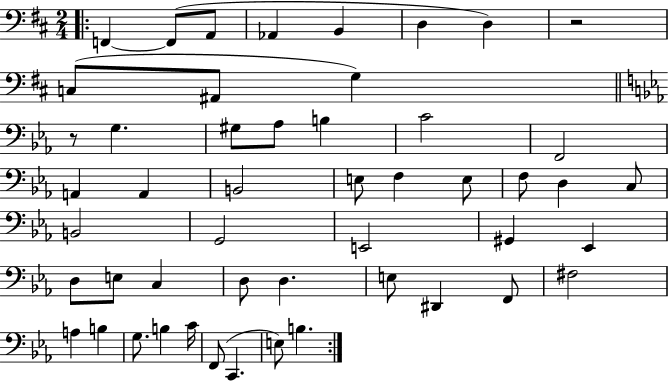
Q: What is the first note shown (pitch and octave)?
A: F2